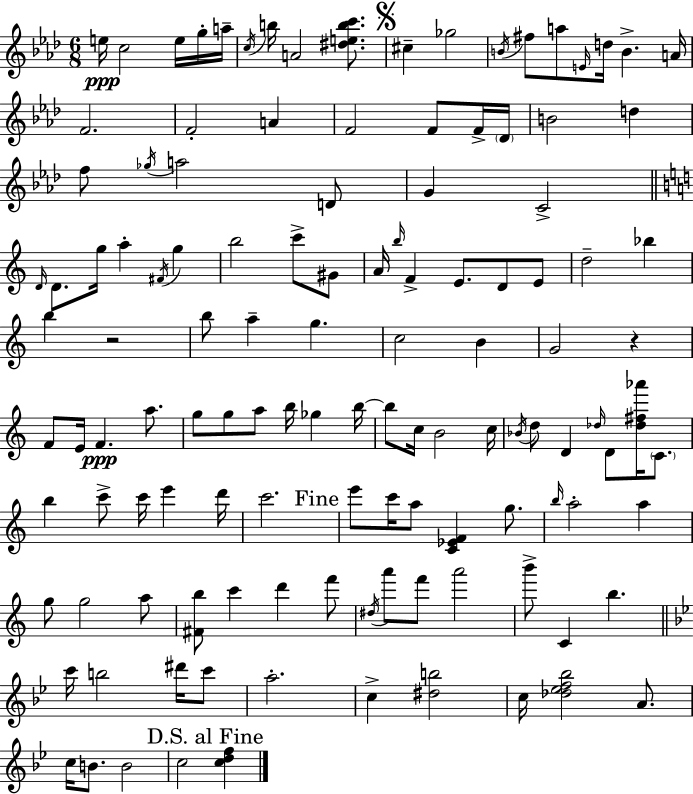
{
  \clef treble
  \numericTimeSignature
  \time 6/8
  \key aes \major
  e''16\ppp c''2 e''16 g''16-. a''16-- | \acciaccatura { c''16 } b''16 a'2 <dis'' e'' b'' c'''>8. | \mark \markup { \musicglyph "scripts.segno" } cis''4-- ges''2 | \acciaccatura { b'16 } fis''8 a''8 \grace { e'16 } d''16 b'4.-> a'16 | \break f'2. | f'2-. a'4 | f'2 f'8 f'16-> \parenthesize des'16 | b'2 d''4 | \break f''8 \acciaccatura { ges''16 } a''2 d'8 | g'4 c'2-> | \bar "||" \break \key c \major \grace { d'16 } d'8. g''16 a''4-. \acciaccatura { fis'16 } g''4 | b''2 c'''8-> gis'8 | a'16 \grace { b''16 } f'4-> e'8. d'8 e'8 | d''2-- bes''4 | \break b''4 r2 | b''8 a''4-- g''4. | c''2 b'4 | g'2 r4 | \break f'8 e'16 f'4.\ppp a''8. | g''8 g''8 a''8 b''16 ges''4 b''16~ | b''8 c''16 b'2 c''16 | \acciaccatura { bes'16 } d''8 d'4 \grace { des''16 } d'8 <des'' fis'' aes'''>16 \parenthesize c'8. | \break b''4 c'''8-> c'''16 e'''4 d'''16 | c'''2. | \once \override Score.RehearsalMark.break-visibility = #begin-of-line-invisible \once \override Score.RehearsalMark.self-alignment-X = #RIGHT \mark "Fine" e'''8 c'''16 a''8 <c' ees' f'>4 g''8. | \grace { b''16 } a''2-. a''4 | \break g''8 g''2 a''8 | <fis' b''>8 c'''4 d'''4 f'''8 | \acciaccatura { dis''16 } a'''8 f'''8 a'''2 | b'''8-> c'4 b''4. | \break \bar "||" \break \key bes \major c'''16 b''2 dis'''16 c'''8 | a''2.-. | c''4-> <dis'' b''>2 | c''16 <des'' ees'' f'' bes''>2 a'8. | \break c''16 b'8. b'2 | c''2 <c'' d'' f''>4 | \once \override Score.RehearsalMark.break-visibility = #begin-of-line-invisible \once \override Score.RehearsalMark.self-alignment-X = #RIGHT \mark "D.S. al Fine" \bar "|."
}